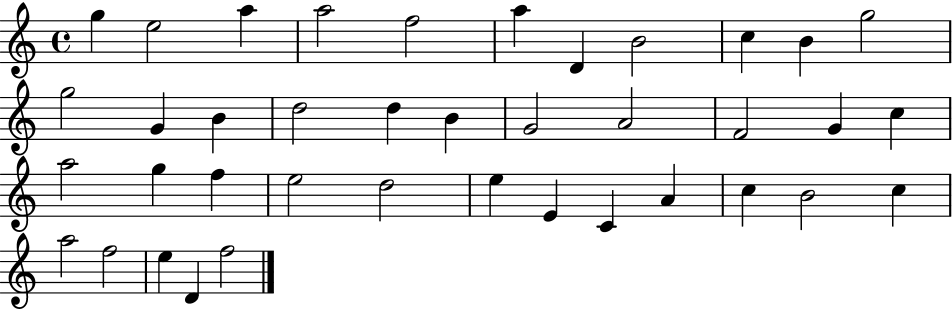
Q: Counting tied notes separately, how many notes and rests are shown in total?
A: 39